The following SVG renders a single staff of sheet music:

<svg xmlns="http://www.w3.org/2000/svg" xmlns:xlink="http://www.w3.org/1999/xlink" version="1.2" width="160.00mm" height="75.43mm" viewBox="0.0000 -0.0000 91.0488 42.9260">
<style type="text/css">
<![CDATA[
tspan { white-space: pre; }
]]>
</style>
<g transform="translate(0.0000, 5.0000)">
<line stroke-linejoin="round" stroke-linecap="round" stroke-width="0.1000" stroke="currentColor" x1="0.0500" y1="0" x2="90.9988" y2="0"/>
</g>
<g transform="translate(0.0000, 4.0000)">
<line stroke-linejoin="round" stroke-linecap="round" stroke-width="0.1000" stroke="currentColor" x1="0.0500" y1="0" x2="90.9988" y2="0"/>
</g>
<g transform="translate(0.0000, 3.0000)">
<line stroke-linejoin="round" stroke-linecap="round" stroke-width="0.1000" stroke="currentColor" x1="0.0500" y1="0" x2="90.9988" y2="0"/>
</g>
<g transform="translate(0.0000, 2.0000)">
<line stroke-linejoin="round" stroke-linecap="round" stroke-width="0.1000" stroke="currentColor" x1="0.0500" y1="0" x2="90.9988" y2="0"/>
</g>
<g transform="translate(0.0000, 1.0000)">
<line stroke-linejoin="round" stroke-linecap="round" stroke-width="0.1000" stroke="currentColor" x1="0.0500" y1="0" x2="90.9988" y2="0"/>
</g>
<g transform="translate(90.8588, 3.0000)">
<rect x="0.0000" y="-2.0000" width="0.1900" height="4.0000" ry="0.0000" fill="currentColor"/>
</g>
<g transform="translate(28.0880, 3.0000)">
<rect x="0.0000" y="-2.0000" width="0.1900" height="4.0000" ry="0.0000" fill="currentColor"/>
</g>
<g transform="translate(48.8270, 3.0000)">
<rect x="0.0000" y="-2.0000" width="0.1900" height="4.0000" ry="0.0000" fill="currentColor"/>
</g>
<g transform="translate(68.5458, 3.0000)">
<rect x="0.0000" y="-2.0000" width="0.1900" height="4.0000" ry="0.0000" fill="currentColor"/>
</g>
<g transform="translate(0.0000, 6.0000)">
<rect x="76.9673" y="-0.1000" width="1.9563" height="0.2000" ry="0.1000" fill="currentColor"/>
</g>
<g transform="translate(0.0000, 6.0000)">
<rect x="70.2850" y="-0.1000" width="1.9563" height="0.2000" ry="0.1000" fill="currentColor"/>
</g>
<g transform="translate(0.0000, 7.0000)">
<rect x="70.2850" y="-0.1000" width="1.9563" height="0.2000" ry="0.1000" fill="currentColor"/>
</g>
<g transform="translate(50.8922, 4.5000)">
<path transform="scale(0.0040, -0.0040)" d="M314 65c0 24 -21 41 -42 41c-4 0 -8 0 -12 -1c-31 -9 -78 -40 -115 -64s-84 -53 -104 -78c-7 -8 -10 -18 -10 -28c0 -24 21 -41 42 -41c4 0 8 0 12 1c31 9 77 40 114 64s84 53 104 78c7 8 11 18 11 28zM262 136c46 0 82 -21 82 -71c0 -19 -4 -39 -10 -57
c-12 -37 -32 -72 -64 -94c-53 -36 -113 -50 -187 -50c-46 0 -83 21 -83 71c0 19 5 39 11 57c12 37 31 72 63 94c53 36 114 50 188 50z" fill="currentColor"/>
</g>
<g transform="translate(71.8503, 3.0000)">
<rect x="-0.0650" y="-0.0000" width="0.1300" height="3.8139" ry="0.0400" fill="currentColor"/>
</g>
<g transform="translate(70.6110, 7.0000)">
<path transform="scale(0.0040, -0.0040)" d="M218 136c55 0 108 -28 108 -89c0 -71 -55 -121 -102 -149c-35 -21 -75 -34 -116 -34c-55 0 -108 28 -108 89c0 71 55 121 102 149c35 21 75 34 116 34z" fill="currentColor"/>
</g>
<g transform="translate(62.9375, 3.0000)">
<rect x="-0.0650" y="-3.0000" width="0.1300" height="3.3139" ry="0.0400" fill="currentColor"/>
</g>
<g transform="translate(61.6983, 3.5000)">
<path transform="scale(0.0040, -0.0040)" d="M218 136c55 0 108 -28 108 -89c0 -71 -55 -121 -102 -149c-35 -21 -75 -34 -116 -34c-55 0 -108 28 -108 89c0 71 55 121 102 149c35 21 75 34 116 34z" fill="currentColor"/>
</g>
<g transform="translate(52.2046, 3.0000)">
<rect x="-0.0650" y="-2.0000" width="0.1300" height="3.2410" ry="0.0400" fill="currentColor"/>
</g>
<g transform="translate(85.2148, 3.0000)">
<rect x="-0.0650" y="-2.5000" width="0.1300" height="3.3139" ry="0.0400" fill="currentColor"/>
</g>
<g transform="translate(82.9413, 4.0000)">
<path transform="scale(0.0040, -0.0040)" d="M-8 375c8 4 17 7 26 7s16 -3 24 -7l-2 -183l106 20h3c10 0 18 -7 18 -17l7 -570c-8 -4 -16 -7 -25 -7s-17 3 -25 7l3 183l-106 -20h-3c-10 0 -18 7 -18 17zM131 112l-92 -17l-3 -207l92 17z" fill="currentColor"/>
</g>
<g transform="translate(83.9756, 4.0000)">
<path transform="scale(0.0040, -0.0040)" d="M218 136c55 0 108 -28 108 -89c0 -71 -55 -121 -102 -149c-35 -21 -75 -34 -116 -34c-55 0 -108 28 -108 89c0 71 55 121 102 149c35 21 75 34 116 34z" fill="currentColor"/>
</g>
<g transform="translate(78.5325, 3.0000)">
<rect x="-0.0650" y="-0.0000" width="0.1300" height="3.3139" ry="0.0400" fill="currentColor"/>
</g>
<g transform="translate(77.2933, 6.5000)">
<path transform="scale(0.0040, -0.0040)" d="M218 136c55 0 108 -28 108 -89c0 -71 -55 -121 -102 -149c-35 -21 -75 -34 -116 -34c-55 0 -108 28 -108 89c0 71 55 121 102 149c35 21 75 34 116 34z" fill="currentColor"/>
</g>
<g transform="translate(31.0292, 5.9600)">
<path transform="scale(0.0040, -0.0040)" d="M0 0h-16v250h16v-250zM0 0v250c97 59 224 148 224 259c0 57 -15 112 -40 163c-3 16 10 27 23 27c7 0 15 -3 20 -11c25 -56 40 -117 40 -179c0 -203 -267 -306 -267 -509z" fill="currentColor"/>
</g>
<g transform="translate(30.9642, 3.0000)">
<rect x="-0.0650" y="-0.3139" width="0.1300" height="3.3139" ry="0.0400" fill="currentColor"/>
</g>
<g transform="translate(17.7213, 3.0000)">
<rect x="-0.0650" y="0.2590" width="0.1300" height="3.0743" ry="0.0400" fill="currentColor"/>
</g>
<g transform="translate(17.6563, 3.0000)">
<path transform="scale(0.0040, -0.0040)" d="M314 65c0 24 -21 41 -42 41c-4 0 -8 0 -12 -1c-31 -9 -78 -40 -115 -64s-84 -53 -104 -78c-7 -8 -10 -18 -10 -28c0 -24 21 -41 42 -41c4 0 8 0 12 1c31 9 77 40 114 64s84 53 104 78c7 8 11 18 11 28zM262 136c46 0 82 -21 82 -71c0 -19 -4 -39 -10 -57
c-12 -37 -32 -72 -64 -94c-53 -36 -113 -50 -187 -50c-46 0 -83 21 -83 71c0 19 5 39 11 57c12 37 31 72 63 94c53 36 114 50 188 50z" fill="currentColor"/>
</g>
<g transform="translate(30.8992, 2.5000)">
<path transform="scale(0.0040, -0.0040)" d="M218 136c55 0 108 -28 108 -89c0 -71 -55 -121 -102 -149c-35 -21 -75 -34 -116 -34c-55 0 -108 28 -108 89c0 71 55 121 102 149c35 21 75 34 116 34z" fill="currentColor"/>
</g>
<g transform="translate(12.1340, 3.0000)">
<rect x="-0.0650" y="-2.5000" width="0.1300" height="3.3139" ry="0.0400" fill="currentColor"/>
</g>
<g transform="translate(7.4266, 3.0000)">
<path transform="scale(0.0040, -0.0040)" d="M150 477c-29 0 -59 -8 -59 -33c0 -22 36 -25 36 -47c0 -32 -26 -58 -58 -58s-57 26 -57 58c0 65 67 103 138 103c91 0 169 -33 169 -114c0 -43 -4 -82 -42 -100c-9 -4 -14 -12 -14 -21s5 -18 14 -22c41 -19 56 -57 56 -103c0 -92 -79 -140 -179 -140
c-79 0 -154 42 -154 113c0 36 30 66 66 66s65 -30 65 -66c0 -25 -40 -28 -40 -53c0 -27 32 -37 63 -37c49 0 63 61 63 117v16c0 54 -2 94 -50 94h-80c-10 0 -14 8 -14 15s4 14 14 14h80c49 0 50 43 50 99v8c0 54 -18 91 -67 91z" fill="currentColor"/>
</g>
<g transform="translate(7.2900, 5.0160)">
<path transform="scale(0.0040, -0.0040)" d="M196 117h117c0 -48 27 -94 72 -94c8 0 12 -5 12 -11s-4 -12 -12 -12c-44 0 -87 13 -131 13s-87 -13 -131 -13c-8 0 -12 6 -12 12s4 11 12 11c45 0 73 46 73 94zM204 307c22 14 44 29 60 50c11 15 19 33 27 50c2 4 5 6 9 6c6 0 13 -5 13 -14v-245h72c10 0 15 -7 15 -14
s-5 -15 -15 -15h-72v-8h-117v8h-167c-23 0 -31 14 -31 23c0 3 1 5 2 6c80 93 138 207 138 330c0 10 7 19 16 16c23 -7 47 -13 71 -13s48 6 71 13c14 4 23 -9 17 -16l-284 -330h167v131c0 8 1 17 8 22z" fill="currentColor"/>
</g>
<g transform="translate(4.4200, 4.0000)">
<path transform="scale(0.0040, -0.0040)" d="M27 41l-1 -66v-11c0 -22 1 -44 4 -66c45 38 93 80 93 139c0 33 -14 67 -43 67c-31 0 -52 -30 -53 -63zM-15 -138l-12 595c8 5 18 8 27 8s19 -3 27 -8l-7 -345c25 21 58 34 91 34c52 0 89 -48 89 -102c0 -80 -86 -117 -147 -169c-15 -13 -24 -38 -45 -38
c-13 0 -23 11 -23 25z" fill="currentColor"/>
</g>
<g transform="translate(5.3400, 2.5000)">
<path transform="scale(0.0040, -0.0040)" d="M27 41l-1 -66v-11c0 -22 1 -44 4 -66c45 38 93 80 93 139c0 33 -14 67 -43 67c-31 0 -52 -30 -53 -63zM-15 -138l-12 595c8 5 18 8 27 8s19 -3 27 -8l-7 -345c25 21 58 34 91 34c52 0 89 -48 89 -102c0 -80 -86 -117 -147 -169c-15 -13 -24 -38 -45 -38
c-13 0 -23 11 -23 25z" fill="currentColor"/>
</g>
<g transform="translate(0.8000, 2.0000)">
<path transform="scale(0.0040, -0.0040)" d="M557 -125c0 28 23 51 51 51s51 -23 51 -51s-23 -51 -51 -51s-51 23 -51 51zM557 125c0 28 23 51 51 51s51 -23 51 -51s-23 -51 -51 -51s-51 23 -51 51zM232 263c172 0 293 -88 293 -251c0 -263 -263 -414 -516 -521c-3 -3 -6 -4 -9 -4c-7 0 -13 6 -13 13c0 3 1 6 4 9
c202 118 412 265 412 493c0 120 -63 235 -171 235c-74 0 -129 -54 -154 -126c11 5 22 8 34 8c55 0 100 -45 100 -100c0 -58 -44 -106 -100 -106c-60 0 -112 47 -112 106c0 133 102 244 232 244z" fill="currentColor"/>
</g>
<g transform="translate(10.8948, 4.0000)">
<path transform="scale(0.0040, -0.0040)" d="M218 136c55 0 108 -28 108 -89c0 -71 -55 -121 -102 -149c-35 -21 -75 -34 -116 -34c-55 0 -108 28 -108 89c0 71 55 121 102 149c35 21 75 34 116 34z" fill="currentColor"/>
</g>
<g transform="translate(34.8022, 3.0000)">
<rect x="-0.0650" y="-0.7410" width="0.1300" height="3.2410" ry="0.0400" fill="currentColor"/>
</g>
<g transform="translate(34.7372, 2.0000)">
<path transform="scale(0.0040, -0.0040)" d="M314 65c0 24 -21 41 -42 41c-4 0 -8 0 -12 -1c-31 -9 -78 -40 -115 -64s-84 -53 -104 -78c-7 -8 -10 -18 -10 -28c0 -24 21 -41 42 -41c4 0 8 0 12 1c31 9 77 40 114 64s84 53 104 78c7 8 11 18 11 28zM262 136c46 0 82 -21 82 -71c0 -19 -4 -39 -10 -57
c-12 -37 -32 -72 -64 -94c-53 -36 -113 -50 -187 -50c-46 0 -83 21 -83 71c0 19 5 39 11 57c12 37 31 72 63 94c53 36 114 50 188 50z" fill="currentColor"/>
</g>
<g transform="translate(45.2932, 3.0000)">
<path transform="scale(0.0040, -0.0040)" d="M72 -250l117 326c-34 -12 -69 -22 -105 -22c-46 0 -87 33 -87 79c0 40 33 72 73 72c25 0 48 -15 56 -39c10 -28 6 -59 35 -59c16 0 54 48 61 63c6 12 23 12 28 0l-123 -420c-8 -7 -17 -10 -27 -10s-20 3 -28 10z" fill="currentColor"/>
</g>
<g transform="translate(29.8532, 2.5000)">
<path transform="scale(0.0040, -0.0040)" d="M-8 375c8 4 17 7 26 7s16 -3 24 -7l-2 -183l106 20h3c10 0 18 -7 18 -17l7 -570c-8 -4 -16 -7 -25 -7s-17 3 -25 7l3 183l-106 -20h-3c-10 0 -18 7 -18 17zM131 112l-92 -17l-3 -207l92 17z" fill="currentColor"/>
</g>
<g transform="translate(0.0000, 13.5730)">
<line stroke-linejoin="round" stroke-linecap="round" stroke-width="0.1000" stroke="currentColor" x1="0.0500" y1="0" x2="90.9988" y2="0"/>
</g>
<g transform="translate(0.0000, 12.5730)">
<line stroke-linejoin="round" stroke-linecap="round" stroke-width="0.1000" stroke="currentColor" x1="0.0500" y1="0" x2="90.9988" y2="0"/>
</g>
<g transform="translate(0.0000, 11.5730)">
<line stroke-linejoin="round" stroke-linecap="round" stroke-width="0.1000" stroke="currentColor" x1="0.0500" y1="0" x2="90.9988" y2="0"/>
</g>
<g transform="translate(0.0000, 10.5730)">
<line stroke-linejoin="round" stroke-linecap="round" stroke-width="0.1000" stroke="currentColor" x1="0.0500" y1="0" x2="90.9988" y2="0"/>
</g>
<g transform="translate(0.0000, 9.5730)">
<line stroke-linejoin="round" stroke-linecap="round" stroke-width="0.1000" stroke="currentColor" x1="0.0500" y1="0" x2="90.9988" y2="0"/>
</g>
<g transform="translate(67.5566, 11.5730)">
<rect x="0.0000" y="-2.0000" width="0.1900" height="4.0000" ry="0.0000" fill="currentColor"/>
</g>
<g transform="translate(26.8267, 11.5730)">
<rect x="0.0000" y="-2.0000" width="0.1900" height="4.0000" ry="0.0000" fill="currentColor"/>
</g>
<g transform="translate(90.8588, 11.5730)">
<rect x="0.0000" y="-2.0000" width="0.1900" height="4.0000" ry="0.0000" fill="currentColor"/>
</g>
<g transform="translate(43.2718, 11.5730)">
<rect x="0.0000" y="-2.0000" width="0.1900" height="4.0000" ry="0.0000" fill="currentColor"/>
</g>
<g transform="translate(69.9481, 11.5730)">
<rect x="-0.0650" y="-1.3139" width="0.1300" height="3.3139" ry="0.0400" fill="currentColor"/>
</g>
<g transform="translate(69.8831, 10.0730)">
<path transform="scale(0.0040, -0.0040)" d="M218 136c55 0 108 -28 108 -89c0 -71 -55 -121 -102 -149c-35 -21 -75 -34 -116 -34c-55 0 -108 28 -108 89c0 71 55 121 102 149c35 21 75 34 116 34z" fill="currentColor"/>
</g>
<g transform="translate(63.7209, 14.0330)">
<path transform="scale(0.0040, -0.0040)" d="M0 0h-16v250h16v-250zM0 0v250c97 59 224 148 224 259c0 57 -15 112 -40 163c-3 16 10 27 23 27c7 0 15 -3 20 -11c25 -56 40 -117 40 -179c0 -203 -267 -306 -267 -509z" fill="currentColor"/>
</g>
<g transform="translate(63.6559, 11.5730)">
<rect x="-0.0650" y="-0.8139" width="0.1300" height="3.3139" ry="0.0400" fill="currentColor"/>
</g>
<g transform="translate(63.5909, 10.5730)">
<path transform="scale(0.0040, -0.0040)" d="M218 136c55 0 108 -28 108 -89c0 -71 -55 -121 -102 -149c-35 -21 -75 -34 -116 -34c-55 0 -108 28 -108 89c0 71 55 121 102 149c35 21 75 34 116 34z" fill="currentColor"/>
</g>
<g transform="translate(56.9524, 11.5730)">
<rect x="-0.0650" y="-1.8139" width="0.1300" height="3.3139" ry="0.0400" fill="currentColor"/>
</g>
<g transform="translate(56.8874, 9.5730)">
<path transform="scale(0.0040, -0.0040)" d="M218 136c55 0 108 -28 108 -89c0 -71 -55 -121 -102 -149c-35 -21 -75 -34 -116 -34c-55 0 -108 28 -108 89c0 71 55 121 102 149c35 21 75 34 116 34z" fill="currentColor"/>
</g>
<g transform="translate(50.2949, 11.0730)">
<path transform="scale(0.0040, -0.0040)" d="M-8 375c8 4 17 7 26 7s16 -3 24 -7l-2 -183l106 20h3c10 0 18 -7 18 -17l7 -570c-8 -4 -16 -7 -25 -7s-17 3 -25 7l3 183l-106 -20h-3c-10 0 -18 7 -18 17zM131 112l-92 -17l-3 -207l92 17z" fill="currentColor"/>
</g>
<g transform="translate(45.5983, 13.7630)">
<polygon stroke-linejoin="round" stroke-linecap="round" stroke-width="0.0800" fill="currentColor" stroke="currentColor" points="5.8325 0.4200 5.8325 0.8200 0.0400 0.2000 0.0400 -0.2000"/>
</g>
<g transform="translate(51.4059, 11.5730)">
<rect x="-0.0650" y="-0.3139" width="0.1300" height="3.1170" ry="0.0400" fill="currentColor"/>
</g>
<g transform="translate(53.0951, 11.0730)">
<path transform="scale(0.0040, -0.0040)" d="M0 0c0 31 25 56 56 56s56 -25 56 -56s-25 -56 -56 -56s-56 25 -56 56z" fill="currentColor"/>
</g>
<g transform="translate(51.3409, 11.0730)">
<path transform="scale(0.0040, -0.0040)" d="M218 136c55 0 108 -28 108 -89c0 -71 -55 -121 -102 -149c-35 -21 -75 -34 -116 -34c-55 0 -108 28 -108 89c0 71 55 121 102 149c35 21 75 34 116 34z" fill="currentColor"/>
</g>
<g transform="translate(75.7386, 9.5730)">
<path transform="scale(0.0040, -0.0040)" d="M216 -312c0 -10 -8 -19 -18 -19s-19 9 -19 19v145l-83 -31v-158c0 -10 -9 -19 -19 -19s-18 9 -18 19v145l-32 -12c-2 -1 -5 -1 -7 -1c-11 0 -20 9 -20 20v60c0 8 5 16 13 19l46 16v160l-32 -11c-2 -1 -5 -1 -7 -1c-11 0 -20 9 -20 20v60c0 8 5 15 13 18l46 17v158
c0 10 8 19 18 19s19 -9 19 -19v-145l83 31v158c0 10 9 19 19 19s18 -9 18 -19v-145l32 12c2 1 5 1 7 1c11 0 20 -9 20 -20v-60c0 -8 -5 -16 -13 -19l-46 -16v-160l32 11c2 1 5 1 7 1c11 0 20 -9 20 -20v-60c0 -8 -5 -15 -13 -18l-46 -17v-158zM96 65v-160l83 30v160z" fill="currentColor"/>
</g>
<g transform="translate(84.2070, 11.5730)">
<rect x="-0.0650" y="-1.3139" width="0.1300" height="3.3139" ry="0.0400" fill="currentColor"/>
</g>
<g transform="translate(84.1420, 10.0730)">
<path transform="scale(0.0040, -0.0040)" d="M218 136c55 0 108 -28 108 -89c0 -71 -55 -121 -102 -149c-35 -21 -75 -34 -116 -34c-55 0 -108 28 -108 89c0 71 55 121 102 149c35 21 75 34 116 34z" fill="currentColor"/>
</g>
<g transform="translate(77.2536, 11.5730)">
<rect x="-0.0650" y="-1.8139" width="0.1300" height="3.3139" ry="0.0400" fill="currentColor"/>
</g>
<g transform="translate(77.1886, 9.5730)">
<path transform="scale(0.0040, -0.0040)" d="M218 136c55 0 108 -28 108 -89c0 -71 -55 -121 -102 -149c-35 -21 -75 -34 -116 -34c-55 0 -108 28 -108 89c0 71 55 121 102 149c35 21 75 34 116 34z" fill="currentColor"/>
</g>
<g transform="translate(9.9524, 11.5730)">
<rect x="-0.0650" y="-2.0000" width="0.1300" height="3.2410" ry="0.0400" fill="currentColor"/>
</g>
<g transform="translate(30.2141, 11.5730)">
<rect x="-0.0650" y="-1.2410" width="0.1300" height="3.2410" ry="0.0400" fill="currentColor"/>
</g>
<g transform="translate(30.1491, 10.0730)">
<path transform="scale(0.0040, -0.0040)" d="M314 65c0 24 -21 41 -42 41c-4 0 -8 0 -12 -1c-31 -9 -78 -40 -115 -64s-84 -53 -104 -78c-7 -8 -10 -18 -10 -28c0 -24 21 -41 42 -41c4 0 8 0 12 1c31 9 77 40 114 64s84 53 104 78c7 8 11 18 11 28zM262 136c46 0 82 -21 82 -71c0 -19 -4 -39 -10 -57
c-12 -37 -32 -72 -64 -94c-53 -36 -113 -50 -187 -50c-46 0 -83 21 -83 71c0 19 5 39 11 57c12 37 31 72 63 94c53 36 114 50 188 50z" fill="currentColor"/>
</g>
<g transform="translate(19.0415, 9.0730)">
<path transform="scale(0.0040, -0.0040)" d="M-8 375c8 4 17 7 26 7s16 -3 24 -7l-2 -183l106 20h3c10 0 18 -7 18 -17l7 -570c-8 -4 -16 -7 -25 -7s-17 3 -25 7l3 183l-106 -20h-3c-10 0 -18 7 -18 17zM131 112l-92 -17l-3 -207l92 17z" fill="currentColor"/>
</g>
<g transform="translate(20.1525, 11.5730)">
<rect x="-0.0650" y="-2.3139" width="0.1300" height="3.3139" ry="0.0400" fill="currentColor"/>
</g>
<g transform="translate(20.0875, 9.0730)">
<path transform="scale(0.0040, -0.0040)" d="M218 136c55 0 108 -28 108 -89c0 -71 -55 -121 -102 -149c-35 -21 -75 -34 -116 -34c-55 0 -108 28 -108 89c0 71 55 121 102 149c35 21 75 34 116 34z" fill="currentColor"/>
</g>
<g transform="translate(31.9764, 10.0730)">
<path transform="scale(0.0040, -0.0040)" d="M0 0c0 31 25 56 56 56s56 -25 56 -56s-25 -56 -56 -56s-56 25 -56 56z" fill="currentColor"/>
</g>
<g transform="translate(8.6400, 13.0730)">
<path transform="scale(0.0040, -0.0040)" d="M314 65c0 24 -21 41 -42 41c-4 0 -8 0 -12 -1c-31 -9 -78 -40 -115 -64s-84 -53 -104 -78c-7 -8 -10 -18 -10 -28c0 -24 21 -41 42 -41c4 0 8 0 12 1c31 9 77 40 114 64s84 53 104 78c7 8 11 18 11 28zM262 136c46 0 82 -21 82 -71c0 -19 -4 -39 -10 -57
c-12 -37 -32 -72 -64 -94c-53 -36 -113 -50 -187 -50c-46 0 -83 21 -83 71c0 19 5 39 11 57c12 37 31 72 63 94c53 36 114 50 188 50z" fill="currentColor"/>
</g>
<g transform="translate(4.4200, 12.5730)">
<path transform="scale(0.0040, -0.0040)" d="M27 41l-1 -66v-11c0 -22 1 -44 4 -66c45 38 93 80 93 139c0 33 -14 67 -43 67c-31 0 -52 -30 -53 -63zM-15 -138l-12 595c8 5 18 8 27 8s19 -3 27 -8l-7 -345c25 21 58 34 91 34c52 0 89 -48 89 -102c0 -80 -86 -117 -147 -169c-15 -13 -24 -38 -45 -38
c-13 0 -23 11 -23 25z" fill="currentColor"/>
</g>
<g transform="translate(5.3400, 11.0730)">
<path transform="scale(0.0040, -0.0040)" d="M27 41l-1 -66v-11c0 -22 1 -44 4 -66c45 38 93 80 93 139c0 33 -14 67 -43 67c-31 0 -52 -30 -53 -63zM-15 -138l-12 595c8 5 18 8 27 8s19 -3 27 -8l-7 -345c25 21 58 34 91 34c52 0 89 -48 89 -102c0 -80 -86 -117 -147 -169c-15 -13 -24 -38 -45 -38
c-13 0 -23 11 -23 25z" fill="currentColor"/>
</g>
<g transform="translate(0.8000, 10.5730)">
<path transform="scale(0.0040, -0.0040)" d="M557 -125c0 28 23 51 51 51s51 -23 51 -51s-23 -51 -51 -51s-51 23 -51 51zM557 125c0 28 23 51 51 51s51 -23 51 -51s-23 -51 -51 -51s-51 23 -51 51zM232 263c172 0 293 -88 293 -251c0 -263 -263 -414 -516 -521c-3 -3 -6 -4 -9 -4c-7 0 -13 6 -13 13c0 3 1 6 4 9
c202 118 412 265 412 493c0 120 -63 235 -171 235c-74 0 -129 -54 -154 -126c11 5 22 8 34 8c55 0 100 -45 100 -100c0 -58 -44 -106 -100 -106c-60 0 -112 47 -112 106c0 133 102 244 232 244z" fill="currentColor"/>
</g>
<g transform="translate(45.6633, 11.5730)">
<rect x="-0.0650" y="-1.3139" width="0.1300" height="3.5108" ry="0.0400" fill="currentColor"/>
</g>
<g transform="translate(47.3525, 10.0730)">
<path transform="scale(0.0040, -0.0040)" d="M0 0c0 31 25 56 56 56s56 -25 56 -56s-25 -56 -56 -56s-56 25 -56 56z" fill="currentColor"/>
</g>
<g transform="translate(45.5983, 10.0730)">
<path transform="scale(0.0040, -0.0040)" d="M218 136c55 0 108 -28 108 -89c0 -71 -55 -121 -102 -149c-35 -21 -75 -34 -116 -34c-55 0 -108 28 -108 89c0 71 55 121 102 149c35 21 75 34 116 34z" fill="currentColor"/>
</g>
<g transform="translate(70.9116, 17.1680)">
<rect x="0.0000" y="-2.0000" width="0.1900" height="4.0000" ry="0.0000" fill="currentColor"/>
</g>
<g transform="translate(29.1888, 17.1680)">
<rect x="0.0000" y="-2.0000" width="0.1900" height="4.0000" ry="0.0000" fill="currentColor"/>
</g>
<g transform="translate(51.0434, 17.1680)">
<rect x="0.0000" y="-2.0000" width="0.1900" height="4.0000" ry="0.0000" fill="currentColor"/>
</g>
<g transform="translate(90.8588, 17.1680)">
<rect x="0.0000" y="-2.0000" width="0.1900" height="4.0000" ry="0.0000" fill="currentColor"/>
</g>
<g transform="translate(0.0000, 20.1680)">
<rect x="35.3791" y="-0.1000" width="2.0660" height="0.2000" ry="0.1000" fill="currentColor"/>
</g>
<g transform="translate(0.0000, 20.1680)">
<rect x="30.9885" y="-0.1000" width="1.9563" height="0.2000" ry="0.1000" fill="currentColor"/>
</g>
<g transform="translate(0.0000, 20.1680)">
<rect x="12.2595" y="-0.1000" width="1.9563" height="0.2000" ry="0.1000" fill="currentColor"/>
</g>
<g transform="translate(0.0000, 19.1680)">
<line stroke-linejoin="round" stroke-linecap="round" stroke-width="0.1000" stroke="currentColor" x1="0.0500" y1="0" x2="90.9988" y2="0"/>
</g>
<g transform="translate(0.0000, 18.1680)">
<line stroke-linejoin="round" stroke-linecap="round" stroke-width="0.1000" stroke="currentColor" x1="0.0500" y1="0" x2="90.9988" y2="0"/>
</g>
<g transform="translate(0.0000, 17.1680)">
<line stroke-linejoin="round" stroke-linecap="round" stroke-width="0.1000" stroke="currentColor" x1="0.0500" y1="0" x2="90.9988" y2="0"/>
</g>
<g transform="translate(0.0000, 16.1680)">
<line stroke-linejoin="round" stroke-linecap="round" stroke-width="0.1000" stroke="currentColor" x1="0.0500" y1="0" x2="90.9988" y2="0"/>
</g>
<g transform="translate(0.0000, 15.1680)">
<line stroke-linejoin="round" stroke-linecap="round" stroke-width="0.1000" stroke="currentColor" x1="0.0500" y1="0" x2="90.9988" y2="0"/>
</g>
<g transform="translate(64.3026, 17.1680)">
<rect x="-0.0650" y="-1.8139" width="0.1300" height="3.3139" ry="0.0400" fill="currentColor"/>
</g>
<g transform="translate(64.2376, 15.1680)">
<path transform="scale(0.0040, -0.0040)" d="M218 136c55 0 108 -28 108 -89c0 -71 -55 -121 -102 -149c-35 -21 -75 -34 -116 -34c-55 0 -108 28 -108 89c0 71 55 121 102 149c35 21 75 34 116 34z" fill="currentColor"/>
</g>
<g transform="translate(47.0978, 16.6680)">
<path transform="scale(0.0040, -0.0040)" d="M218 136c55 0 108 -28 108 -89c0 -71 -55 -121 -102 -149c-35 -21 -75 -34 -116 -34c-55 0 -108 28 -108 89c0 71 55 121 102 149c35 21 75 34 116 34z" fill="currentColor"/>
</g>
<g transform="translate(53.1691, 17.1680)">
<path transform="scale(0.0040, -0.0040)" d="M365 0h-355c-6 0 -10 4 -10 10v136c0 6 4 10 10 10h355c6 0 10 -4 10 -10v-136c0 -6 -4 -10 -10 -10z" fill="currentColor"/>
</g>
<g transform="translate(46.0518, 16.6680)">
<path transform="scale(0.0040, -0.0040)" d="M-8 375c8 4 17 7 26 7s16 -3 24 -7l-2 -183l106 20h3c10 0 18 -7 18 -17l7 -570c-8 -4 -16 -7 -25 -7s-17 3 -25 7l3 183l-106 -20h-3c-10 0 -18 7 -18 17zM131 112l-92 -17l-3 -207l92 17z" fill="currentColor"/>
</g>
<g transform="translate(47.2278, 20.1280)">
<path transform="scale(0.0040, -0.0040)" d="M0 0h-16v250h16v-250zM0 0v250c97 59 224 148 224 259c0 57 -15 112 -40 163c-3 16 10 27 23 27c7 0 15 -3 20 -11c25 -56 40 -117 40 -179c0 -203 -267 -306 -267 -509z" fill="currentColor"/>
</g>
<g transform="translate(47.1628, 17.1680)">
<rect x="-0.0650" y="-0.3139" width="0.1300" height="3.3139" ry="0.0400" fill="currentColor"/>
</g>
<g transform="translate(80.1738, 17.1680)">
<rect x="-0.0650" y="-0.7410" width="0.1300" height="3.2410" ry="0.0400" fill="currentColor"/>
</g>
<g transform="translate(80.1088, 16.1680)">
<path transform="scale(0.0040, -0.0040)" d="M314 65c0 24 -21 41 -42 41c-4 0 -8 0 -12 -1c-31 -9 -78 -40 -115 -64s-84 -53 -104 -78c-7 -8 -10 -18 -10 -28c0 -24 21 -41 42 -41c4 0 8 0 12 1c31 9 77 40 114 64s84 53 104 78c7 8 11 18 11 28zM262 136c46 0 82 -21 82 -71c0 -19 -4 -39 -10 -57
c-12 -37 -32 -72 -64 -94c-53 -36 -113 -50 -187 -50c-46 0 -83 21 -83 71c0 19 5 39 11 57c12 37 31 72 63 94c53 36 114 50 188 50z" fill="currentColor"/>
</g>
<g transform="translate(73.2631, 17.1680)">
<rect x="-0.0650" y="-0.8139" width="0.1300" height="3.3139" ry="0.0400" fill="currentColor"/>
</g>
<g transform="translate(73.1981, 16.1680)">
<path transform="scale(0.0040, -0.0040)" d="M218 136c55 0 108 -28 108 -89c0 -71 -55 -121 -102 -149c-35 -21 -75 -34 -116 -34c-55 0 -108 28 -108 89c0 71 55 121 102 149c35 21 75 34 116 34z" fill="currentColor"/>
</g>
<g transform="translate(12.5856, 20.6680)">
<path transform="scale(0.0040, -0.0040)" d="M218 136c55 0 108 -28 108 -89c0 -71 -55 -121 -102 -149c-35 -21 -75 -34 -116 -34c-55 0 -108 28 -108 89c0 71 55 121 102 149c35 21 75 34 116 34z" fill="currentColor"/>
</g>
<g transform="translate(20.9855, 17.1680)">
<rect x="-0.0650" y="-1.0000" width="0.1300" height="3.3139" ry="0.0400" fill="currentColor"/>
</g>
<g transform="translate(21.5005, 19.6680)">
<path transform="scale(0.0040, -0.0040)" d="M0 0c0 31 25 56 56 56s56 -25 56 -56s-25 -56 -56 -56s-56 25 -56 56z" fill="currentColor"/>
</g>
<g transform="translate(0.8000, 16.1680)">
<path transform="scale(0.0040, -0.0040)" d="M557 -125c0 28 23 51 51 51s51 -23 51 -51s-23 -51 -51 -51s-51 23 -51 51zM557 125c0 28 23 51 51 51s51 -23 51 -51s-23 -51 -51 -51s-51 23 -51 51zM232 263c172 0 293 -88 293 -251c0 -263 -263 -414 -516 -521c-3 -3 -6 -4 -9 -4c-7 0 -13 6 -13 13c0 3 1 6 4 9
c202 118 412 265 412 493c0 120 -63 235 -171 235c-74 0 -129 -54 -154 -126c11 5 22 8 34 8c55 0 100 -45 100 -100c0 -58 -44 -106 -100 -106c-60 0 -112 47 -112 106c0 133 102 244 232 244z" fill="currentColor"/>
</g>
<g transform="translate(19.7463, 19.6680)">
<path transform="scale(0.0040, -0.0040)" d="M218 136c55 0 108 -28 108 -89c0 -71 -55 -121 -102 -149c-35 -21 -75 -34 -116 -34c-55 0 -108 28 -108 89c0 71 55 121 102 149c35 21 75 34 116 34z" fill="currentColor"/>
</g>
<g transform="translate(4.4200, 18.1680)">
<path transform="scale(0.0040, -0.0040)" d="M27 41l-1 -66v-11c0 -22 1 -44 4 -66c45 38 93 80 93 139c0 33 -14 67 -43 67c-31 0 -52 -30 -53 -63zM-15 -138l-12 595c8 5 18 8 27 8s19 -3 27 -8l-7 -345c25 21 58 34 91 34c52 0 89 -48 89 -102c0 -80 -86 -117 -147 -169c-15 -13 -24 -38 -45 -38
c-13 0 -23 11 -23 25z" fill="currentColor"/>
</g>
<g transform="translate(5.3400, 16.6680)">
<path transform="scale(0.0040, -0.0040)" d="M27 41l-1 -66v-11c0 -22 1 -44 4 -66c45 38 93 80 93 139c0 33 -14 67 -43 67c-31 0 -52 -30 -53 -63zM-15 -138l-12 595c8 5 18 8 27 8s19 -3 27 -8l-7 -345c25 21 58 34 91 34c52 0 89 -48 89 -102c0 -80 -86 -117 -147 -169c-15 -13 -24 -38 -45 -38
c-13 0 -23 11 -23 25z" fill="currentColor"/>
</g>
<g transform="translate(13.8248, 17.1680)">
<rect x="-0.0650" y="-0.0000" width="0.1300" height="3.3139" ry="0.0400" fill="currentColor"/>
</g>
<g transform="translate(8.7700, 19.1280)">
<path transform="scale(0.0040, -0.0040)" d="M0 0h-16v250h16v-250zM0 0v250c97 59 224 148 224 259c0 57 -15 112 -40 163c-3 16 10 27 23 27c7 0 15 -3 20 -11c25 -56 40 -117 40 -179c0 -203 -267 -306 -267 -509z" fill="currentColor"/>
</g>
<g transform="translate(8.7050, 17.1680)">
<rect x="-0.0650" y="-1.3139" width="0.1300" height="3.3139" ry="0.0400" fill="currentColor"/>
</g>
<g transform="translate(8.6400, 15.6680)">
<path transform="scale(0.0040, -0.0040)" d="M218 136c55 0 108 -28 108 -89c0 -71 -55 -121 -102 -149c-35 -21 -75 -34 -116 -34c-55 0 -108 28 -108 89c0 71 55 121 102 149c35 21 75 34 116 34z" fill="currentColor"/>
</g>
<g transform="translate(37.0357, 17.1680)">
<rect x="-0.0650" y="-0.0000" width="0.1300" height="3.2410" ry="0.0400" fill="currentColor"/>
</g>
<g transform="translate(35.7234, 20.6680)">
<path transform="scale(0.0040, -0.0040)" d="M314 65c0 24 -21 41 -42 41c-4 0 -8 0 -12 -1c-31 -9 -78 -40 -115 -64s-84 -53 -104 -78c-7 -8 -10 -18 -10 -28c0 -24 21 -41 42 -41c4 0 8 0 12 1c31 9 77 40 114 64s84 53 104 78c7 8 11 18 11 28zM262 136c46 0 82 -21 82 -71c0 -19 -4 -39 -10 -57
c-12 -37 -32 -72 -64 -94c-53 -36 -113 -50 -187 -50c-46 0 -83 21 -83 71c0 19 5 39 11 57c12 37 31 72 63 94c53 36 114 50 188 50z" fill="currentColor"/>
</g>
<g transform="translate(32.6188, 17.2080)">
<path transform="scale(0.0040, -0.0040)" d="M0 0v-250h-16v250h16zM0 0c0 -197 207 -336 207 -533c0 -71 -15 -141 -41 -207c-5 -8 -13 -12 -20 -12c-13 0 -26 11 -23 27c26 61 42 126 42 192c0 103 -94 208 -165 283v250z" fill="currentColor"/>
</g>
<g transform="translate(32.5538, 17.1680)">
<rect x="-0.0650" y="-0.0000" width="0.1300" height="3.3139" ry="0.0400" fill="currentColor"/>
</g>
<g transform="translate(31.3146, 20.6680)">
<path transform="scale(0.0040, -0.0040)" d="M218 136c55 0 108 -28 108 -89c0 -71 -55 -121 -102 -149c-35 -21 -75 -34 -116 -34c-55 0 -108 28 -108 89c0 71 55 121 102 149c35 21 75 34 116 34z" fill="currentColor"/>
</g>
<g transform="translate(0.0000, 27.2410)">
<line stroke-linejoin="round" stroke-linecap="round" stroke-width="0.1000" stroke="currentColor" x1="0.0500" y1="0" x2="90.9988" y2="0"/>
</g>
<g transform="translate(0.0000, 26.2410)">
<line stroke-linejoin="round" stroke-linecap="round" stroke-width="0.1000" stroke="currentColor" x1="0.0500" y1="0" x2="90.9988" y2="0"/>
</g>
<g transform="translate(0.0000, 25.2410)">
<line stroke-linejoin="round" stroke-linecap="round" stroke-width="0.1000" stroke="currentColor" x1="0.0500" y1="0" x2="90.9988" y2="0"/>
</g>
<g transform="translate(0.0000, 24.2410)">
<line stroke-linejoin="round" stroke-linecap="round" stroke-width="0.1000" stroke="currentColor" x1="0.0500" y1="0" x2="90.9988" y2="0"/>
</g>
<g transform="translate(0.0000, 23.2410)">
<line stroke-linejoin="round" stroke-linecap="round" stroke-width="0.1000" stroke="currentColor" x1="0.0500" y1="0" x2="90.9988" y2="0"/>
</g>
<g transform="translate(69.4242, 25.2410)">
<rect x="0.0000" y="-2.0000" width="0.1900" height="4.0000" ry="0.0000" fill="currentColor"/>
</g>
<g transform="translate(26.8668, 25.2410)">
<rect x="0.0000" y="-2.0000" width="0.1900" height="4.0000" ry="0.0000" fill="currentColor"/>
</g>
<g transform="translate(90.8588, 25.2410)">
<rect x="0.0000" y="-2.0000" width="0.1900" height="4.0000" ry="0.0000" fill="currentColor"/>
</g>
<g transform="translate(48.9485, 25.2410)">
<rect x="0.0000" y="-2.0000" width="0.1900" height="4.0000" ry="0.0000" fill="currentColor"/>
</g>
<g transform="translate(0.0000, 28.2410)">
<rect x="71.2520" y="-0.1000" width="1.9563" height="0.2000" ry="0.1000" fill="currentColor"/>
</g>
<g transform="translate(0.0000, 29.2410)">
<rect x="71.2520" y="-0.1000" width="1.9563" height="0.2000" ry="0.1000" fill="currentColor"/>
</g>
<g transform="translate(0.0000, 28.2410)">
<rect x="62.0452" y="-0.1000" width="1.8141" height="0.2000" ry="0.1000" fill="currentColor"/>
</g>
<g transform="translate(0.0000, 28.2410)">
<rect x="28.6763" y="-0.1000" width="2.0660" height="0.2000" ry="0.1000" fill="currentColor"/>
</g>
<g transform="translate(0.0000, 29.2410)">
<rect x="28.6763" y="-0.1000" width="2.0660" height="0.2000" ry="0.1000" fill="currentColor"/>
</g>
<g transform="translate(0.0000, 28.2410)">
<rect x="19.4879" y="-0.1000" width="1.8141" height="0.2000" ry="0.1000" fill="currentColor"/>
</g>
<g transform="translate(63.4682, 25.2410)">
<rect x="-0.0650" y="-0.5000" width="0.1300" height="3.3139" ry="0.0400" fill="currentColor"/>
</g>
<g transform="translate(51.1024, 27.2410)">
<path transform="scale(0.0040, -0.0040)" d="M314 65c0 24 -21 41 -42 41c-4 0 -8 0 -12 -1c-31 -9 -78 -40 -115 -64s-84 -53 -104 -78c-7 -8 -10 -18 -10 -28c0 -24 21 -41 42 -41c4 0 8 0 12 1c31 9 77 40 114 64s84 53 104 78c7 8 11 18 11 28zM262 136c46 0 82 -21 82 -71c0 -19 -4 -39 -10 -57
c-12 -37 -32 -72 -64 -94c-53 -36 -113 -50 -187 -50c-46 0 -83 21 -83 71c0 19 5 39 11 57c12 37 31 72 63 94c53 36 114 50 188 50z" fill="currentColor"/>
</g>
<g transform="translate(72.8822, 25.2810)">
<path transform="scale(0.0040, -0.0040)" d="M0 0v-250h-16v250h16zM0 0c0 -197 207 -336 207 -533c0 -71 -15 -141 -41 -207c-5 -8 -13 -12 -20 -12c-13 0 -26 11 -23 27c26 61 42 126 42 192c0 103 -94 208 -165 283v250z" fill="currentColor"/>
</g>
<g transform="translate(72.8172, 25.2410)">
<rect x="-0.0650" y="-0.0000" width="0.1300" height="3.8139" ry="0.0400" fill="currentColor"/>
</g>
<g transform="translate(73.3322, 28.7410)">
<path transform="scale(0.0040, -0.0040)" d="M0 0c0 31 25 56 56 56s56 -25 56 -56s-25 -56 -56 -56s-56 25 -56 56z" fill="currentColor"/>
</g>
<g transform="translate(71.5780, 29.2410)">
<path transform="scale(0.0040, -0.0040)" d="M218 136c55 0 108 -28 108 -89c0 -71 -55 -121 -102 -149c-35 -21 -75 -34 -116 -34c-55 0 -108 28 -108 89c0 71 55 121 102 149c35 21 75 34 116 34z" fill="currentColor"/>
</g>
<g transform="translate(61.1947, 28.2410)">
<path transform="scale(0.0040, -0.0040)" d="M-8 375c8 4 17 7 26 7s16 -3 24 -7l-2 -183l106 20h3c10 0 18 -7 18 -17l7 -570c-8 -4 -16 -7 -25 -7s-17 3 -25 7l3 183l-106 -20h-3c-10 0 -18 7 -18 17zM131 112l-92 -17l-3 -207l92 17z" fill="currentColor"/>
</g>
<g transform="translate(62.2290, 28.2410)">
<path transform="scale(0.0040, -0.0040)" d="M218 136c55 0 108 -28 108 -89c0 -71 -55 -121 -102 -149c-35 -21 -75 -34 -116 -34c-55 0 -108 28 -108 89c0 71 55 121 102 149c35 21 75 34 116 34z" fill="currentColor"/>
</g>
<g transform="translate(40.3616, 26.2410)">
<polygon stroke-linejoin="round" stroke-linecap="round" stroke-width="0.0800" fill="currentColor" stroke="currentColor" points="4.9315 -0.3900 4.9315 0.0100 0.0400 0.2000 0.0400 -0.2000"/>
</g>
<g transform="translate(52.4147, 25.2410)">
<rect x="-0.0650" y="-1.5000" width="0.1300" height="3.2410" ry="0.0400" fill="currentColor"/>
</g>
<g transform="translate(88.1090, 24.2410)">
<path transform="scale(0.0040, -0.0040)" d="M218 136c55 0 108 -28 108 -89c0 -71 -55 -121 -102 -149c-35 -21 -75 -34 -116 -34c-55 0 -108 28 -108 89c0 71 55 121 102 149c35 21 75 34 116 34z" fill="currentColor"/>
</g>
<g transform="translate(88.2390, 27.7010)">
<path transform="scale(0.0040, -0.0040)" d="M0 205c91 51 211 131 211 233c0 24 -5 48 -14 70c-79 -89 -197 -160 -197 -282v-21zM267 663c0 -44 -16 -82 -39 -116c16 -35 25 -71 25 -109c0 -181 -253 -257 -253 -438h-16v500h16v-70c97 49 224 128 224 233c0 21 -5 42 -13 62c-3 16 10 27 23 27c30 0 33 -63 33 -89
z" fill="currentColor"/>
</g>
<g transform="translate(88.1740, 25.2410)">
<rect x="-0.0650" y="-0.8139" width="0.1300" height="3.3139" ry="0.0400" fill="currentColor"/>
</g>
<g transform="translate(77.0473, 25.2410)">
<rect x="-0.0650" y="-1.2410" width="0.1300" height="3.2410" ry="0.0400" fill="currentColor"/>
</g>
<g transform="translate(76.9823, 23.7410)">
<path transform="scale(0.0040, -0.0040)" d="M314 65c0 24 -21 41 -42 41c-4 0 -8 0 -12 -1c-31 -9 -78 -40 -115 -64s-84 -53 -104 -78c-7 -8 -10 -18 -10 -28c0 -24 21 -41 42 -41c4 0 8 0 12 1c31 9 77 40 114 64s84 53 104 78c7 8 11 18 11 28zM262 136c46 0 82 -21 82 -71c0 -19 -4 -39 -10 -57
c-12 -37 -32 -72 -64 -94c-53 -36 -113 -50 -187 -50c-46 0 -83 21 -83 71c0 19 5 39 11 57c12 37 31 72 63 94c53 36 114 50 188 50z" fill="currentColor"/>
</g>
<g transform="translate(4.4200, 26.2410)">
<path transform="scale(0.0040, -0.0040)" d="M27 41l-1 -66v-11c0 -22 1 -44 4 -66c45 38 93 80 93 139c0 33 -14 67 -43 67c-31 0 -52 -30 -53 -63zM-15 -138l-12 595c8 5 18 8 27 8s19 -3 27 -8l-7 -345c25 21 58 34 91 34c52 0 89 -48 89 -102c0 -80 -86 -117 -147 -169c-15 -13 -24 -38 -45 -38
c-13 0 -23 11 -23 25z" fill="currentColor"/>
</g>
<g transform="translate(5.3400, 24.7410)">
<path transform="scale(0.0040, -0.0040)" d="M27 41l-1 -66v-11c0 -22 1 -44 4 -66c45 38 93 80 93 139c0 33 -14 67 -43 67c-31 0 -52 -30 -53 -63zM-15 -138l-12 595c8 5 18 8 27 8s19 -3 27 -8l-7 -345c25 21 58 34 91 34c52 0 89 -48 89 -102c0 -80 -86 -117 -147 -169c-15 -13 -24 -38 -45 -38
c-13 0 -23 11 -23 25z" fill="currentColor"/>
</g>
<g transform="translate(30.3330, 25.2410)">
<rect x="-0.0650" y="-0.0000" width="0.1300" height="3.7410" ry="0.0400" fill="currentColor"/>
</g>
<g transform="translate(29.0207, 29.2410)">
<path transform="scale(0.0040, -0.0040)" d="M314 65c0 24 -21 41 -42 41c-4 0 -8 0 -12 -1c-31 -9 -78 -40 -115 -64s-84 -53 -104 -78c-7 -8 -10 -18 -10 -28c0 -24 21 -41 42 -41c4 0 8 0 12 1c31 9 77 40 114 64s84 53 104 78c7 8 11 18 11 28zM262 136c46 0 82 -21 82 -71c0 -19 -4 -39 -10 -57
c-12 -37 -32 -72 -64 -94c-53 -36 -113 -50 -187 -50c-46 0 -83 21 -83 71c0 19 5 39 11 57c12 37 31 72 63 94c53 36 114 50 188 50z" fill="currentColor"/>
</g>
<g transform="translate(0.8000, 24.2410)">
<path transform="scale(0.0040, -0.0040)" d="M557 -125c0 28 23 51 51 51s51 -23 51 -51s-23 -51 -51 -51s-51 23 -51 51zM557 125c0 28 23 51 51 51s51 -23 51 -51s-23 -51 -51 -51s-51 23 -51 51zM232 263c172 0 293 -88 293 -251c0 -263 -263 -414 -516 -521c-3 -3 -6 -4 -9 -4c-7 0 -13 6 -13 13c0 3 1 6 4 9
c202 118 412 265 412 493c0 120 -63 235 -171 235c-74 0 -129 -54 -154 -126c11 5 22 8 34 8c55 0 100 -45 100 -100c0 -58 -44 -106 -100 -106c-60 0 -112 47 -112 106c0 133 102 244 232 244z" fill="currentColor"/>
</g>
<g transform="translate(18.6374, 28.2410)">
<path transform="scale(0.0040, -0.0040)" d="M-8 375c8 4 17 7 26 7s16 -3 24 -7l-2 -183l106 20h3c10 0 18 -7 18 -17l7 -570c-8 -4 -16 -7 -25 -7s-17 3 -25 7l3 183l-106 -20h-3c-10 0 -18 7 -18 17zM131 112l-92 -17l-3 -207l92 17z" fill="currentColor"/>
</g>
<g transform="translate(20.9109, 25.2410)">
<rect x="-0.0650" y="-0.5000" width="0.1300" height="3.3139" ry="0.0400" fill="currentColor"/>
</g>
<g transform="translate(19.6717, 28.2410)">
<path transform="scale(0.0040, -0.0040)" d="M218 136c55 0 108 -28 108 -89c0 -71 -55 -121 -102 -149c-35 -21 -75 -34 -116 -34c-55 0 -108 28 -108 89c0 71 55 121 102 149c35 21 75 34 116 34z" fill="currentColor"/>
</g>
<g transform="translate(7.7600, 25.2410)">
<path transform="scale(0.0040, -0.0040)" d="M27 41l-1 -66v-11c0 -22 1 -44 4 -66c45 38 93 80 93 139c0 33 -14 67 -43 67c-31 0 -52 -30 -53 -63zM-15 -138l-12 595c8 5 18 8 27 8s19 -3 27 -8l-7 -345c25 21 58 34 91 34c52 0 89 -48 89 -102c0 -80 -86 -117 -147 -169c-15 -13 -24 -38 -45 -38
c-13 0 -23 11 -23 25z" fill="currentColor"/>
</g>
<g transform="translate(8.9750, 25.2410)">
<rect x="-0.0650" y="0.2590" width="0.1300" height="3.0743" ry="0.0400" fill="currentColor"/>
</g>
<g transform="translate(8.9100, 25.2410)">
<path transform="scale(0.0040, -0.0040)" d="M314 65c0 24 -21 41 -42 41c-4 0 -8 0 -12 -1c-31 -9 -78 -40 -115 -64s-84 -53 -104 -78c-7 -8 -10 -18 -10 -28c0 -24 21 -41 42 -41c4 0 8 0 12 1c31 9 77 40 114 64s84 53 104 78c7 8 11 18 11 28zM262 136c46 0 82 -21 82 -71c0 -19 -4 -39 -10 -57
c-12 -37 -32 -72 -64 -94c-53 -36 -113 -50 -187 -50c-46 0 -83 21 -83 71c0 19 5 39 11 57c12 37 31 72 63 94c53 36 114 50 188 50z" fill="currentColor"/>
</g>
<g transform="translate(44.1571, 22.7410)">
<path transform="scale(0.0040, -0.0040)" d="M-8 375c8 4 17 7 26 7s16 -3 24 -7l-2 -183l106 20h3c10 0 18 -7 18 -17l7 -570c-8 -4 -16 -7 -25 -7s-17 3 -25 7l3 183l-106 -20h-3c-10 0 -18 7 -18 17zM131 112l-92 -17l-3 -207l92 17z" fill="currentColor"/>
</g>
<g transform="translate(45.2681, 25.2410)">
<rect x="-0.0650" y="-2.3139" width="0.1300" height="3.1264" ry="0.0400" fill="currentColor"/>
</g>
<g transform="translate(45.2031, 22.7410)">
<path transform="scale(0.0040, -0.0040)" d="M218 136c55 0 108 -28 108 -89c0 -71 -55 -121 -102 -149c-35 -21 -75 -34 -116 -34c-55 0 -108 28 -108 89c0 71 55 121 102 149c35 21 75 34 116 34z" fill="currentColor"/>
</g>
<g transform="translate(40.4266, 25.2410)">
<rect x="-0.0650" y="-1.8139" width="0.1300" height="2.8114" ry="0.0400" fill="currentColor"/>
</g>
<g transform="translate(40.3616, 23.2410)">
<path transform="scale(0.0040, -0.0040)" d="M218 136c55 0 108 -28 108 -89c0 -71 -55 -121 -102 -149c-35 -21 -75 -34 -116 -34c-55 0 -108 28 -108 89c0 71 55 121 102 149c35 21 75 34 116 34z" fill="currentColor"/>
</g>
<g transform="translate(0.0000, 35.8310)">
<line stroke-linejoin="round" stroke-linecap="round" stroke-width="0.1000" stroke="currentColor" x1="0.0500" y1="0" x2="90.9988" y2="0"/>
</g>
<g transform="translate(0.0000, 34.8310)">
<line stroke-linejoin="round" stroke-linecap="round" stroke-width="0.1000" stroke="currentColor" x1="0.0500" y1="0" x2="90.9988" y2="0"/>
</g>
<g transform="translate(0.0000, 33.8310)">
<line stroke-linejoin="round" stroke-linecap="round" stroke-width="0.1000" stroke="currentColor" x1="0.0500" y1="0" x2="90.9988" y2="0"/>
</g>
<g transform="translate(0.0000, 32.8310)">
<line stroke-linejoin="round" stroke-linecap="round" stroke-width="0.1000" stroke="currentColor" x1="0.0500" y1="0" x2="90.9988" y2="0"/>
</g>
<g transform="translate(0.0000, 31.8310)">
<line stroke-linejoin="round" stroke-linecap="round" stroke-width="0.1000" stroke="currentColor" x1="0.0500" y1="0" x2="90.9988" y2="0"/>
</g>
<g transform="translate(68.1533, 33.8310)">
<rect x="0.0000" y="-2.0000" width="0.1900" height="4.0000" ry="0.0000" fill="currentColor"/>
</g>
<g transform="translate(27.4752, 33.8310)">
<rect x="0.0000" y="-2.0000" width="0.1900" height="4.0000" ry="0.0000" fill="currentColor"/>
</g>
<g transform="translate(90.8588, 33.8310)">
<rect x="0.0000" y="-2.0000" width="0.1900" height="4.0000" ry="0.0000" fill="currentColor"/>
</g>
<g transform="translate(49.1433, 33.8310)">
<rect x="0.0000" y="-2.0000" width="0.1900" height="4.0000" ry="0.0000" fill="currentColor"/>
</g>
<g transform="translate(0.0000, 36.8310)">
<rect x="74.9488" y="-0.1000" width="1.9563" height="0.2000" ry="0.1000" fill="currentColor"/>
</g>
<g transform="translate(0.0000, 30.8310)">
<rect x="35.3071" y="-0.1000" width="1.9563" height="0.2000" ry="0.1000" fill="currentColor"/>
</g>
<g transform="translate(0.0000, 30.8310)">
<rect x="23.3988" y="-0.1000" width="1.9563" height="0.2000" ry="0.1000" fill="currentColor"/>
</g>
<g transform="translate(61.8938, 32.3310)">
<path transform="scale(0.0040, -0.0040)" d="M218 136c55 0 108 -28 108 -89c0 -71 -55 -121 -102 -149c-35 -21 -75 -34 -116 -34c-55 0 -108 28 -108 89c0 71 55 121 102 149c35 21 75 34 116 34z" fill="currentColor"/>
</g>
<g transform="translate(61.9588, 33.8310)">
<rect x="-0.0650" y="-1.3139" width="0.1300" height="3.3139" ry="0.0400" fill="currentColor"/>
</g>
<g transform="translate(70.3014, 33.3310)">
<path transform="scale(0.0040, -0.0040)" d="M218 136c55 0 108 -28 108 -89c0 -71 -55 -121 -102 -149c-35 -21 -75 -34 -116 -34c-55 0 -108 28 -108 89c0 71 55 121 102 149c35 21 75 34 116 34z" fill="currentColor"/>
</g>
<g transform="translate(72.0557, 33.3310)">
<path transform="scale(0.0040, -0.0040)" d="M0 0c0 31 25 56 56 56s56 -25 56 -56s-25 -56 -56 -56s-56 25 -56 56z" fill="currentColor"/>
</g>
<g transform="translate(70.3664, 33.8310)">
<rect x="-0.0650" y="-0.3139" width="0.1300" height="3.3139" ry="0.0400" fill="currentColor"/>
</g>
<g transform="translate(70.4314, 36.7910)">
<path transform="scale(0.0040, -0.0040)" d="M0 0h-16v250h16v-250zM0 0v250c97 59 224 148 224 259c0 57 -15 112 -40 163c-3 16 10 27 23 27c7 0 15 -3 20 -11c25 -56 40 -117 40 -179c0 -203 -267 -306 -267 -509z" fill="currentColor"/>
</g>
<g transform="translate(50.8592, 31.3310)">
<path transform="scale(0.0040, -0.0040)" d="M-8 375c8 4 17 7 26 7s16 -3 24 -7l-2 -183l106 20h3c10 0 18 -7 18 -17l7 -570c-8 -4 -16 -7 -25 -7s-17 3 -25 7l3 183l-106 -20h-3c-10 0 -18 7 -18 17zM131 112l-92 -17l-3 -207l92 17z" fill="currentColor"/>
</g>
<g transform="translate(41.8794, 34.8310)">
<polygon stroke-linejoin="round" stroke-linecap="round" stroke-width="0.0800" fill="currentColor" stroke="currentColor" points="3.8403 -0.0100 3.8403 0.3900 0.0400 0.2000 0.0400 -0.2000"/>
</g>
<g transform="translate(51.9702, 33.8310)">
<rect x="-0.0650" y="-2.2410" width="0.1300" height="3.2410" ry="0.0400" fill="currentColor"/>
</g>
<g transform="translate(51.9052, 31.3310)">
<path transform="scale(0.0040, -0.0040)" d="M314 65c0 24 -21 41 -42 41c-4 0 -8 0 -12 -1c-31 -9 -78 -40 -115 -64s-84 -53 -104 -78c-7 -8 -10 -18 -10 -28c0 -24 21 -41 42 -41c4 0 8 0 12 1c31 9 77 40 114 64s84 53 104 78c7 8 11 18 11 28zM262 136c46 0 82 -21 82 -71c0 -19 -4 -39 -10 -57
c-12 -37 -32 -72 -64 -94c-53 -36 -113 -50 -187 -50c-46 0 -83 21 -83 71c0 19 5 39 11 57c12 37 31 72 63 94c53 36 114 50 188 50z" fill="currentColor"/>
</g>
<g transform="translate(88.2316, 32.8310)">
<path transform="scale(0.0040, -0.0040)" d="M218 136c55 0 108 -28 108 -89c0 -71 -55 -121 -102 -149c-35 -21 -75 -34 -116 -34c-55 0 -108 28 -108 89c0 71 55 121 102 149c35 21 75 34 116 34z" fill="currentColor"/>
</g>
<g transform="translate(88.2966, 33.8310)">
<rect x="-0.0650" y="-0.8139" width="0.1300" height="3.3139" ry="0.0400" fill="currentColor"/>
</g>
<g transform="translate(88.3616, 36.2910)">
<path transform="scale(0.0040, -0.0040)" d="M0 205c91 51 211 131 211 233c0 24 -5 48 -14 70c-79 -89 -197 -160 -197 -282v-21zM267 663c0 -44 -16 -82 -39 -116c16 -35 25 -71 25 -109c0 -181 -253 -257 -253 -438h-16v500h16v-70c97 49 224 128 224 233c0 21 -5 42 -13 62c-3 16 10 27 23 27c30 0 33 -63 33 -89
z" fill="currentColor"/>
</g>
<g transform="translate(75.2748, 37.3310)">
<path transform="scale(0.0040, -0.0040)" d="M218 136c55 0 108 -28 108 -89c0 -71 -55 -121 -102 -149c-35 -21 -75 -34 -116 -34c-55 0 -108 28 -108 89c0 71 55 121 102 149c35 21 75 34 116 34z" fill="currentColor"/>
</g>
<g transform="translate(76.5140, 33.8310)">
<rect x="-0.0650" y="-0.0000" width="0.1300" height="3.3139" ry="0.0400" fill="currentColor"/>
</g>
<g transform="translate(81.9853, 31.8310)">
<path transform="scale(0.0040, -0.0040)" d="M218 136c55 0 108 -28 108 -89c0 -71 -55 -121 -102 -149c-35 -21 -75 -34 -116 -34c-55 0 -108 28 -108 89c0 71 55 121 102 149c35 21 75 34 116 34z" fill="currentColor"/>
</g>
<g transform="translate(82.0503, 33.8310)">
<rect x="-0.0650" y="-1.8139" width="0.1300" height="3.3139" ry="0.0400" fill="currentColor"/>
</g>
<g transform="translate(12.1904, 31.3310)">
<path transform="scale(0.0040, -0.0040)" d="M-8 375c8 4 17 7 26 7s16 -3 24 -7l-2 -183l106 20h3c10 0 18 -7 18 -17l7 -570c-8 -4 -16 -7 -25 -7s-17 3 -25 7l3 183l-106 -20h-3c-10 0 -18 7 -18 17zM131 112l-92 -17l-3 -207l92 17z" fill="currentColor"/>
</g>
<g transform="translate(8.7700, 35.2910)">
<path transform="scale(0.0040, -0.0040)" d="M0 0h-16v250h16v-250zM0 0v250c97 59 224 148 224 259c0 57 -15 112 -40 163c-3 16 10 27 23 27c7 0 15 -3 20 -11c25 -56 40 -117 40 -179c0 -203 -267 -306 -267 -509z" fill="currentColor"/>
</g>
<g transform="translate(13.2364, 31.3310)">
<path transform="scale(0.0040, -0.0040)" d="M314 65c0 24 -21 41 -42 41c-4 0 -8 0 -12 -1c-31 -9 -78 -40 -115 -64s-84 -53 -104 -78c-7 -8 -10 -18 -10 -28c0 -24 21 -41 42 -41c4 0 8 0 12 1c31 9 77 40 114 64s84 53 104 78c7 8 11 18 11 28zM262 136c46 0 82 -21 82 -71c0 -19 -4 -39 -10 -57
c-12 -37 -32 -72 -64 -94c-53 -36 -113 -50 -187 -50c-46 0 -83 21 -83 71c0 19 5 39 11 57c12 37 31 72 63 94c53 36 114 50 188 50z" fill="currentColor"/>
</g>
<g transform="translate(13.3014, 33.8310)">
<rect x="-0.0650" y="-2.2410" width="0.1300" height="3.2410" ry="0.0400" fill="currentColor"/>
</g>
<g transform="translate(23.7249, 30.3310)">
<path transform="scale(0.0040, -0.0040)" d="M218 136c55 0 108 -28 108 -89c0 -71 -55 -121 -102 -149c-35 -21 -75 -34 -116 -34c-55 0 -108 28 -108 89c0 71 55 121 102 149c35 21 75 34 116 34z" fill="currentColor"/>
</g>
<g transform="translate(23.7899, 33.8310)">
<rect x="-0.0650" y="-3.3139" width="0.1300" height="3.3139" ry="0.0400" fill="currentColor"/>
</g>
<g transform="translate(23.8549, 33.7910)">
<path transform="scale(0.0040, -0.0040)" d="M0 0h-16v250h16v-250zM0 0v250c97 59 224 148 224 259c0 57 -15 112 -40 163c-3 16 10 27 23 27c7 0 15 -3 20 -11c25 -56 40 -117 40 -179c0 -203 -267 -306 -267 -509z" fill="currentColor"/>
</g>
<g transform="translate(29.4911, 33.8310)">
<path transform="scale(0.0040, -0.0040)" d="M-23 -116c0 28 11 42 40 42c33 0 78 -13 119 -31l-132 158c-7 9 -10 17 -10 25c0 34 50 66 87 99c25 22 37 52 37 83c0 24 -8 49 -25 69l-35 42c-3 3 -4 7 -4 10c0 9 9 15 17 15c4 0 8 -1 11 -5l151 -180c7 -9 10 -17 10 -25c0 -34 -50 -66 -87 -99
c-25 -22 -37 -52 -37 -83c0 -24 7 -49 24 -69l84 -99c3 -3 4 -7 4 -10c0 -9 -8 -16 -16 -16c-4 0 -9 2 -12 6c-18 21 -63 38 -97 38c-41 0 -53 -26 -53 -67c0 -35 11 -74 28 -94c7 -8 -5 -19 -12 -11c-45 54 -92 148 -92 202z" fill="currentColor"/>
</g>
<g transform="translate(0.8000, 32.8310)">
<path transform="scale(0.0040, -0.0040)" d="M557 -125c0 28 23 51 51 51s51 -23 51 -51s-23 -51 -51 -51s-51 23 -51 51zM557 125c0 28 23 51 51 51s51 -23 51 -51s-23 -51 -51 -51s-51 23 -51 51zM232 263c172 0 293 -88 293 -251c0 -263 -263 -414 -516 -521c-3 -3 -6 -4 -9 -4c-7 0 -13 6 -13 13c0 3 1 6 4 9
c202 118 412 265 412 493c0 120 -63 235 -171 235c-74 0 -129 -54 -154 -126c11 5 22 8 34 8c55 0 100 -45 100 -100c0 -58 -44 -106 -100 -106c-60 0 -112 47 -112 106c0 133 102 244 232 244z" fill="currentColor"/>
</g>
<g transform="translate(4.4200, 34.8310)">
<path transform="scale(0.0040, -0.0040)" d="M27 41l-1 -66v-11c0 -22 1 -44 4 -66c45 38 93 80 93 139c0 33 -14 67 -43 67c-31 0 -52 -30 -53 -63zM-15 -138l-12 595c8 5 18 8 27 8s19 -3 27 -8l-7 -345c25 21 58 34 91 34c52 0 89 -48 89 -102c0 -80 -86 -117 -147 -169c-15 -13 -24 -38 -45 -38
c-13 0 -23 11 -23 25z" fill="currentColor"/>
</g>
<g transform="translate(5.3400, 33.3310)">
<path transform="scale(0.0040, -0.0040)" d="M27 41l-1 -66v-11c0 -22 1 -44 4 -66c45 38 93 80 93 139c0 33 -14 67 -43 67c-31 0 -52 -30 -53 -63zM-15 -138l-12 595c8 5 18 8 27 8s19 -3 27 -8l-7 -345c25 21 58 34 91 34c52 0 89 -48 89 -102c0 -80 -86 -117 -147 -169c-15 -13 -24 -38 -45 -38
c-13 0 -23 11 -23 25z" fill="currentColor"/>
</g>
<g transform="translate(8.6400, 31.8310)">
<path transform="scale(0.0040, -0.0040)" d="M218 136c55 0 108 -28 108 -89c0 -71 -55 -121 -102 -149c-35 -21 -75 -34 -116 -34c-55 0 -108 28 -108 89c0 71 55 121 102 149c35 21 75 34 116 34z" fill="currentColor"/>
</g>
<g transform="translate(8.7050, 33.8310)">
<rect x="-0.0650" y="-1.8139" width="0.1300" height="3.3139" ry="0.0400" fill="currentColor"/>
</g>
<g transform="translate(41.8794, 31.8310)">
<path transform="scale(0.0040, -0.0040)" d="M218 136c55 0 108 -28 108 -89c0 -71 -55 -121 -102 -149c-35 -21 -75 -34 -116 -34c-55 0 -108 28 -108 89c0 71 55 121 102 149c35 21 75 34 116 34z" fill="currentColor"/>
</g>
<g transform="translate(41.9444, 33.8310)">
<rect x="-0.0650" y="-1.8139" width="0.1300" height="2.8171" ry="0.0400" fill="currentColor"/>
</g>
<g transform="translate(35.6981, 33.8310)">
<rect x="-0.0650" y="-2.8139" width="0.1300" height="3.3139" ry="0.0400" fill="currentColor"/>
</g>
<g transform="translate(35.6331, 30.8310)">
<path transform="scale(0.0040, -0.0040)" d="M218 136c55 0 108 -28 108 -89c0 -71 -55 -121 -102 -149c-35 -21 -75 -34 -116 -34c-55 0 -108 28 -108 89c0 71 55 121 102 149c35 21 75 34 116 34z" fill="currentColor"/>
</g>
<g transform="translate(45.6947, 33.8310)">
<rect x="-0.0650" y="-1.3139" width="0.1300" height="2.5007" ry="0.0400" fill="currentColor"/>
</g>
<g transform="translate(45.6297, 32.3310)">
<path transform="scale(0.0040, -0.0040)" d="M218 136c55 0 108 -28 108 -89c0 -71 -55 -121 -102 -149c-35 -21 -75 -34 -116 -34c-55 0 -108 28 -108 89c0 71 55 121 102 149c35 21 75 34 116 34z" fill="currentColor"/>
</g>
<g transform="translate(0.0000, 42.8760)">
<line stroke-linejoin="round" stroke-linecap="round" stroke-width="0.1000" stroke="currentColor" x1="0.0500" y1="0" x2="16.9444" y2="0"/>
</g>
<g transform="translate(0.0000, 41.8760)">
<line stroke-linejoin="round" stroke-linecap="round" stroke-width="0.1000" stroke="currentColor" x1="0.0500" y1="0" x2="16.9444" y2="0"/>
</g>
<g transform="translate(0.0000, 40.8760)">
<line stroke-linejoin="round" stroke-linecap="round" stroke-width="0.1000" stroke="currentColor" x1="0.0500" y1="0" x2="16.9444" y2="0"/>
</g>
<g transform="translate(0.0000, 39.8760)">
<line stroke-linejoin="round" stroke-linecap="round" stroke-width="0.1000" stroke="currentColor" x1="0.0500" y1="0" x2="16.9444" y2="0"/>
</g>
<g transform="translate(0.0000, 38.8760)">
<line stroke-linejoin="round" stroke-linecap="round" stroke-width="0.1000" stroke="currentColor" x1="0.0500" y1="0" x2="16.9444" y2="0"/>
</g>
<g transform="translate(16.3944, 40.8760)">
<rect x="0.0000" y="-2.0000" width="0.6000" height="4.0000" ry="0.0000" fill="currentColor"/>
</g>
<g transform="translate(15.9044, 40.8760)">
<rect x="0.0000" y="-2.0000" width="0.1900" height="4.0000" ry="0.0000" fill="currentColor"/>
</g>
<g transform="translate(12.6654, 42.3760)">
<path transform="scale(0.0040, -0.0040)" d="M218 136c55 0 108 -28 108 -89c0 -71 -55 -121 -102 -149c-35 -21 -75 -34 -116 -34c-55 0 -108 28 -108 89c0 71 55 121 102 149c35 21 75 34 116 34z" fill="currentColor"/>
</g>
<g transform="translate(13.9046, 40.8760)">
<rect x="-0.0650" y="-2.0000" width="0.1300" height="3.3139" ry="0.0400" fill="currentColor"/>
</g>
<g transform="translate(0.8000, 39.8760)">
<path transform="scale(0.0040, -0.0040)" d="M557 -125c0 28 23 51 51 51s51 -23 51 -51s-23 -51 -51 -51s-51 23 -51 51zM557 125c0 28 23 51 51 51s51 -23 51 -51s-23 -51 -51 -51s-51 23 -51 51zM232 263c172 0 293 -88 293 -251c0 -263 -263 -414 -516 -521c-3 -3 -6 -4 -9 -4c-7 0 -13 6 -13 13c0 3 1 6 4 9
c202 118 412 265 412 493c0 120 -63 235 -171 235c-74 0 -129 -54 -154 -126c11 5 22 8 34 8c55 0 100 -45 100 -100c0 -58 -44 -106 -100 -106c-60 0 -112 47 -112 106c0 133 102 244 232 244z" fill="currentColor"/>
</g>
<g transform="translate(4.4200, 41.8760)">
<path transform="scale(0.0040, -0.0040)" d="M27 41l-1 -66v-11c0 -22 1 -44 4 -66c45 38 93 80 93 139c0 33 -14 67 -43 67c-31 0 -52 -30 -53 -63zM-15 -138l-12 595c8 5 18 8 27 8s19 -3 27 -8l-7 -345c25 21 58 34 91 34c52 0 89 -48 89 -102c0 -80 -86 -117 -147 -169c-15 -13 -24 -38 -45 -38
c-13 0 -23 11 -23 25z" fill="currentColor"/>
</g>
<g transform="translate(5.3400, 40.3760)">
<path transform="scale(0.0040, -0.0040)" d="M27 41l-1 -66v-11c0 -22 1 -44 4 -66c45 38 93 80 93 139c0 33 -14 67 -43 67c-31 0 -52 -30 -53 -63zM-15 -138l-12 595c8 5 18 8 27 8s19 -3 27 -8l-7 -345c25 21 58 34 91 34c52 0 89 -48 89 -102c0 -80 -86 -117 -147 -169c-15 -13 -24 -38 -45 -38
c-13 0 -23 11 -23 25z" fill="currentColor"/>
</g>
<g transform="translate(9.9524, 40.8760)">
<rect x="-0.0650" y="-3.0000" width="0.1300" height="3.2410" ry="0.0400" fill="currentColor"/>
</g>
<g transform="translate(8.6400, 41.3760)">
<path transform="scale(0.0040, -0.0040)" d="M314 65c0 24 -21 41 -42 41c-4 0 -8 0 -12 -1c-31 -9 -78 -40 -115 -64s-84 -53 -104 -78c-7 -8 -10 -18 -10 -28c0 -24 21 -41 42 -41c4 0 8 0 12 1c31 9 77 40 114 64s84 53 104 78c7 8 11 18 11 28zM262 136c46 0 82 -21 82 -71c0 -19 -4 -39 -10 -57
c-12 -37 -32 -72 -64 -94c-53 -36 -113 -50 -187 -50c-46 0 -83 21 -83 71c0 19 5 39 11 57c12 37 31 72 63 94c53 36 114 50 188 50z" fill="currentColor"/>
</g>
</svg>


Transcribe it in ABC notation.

X:1
T:
M:3/4
L:1/8
K:Bb clef=bass
B,,2 D,4 | =E, F,4 z | A,,4 C,2 | C,,2 D,,2 =B,,2 |
A,,4 =B,2 | G,6 | G,3/2 =E,3/2 A,2 F, | G,2 ^A,2 G,2 |
G, D,,2 F,,3 | D,, D,,4 =E, | z4 A,2 | F,2 F,4 |
_D,4 =E,,2 | C,,4 A, =B, | G,,4 =E,,2 | C,,3/2 G,4 F,/2 |
A, =B,4 D | z2 C2 A, G, | =B,4 G,2 | E,3/2 D,,2 A,2 F,/2 |
C,4 A,,2 |]